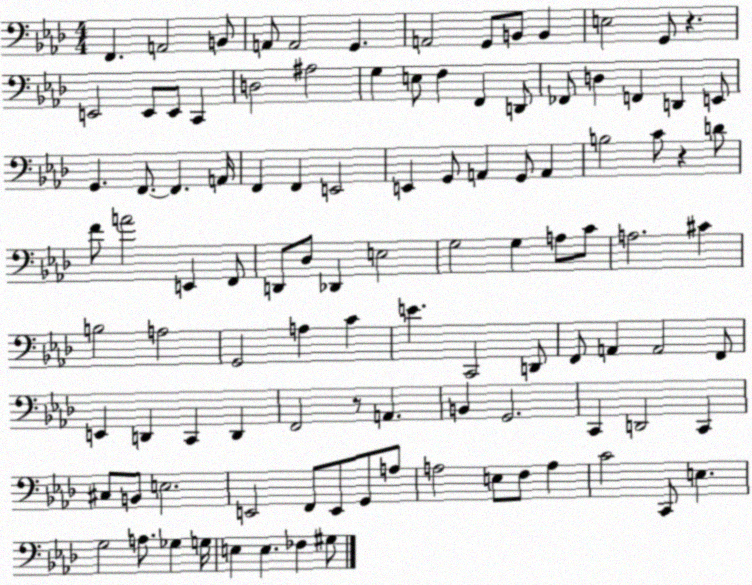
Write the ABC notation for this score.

X:1
T:
M:4/4
L:1/8
K:Ab clef=bass
F,,3 =A,,4 =B,, | =A,, =A,,4 G,,3 | =A,,4 G,, =B,, =B,,2 | =E,4 G,, z3 |
=E,,4 =E,, =E,, C,,2 | =D,4 ^A,4 | G,2 =E, F,2 F,,2 =D,, | _F,, =D,2 =F,,2 =D,,2 =E,, |
G,,3 F,,3/2- F,,3 =A,,/2 | F,,2 F,,2 =E,,4 | =E,,2 G,, =A,,2 G,, =A,,2 | =B,4 C z2 =D |
F =A4 =E,,2 F,, | =D,, _D, _D,,2 =E,4 | G,4 G,2 =A, C | =A,6 ^C2 |
=B,4 =A,4 | G,,4 =A,2 C2 | =E3 C,,4 =D,, | F,, =A,,2 =A,,4 F,, |
=E,,2 =D,,2 C,,2 =D,,2 | F,,4 z =A,,3 | =B,,2 G,,6 | C,,2 =D,,4 C,,2 |
^C, =B,, =E,6 | =E,,4 F,, =E,, G,, =A, | =A,4 =E, F, =A,2 | C4 C,, =E,3 |
G,4 =A,3/2 _G,2 =G,/2 | =E,2 =E,3 _F,2 ^G, |]